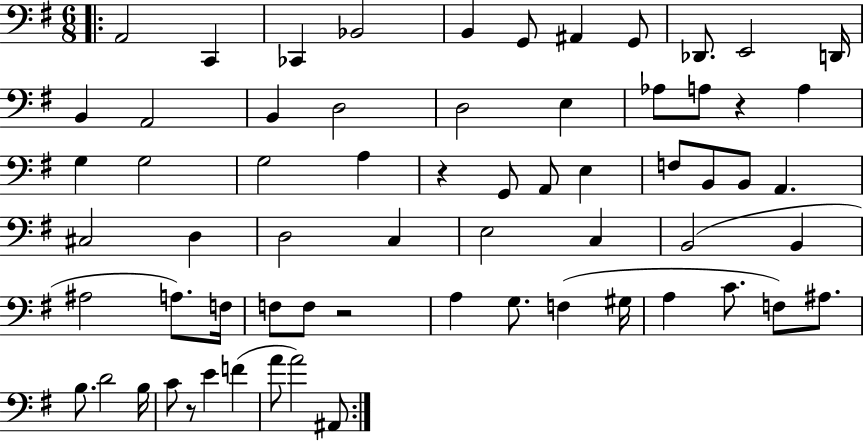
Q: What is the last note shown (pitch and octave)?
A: A#2